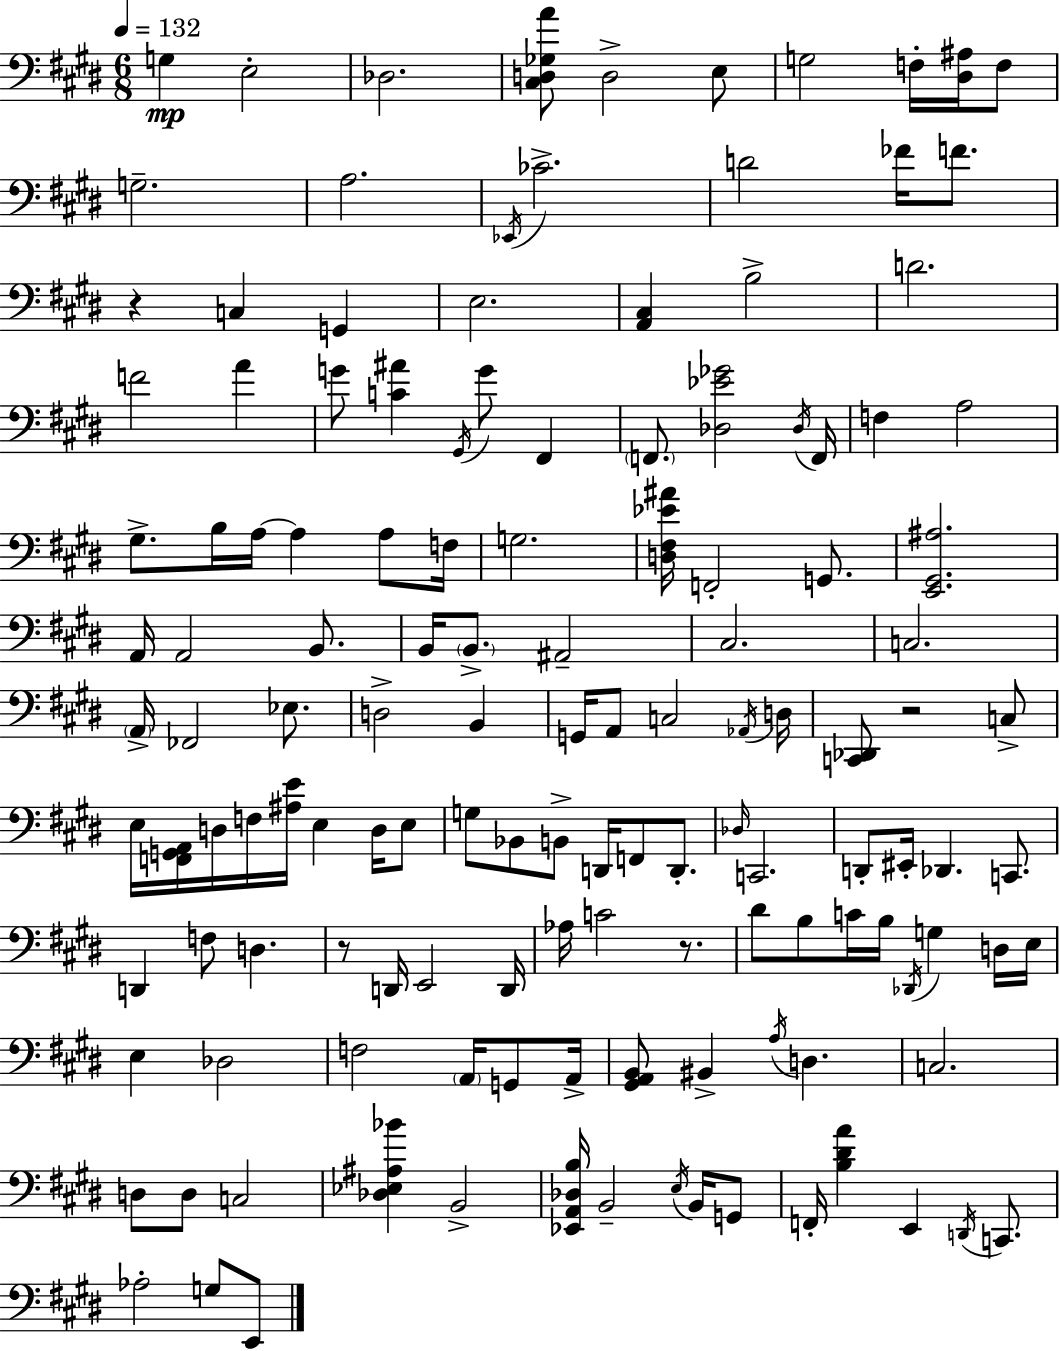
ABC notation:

X:1
T:
M:6/8
L:1/8
Q:1/4=132
K:E clef=bass
!mp!=G,2 .E,4 | _D,6 | [C,=D,_G,A] !accent!=D,4 E, | =G,4 .=F,/2 [D,^A,]/2 =F, |
!tenuto!=G,6 | A,6 | {/_E,,/2} !accent!_C6 | =D4 _F/2 =F3/2 |
z2 =C,2 =G,,2 | E,6 | [A,,C,]2 !accent!B,4 | =D6 |
=F4 A2 | =G [=C^A]2 {/^G,,/2} =G F,,2 | =F,,3/2 [_D,_E_G]4 {/_D,/2} =F,,/2 | =F,2 A,4 |
!accent!G,3/2 B,/2 A,/2- A,2 A, =F,/2 | =G,6 | [=D,F,_E^A]/2 .=F,,4 =G,,3/2 | [E,,G,,^A,]6 |
A,,/2 A,,4 B,,3/2 | B,,/2 !accent!B,,3/2 !tenuto!^A,,4 | C,6 | =C,6 |
!accent!A,,/2 _F,,4 _E,3/2 | !accent!=D,4 B,,2 | =G,,/2 A,, =C,4 {/_A,,/2} =D,/2 | [=C,,_D,,] z4 !accent!=C, |
E,/2 [=F,,=G,,A,,]/2 =D,/2 =F,/2 [^A,E]/2 E,2 =D,/2 E, | =G, _B,, !accent!=B,, =D,,/2 =F,, .=D,,3/2 | {_D,/2} =C,,6 | .=D,, .^E,,/2 _D,,3 =C,,3/2 |
=D,,2 =F, =D,3 | z =D,,/2 E,,4 =D,,/2 | _A,/2 =C4 z3/2 | D B, =C/2 B,/2 {/_D,,/2} =G,2 =D,/2 E,/2 |
E,2 _D,4 | =F,4 A,,/2 =G,, !accent!A,,/2 | [G,,A,,B,,] !accent!^B,,2 {/A,/2} =D,3 | =C,6 |
=D, =D, =C,4 | [_D,_E,^A,_B]2 !accent!=B,,4 | [_E,,A,,_D,B,]/2 !tenuto!B,,4 {/=E,/2} B,,/2 =G,, | .=F,,/2 [B,DA]2 E,,2 {/=D,,/2} =C,,3/2 |
._A,4 =G, E,, |]